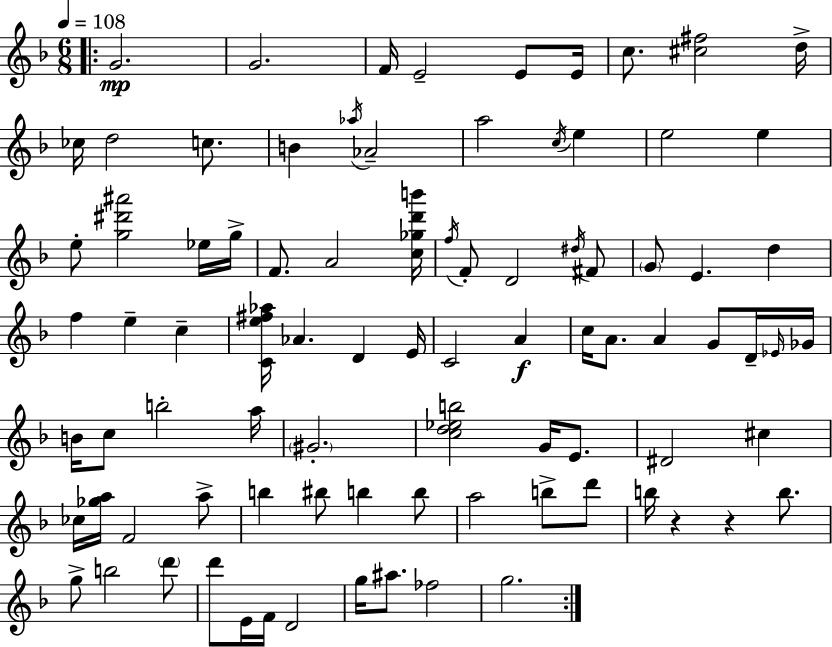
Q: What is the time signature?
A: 6/8